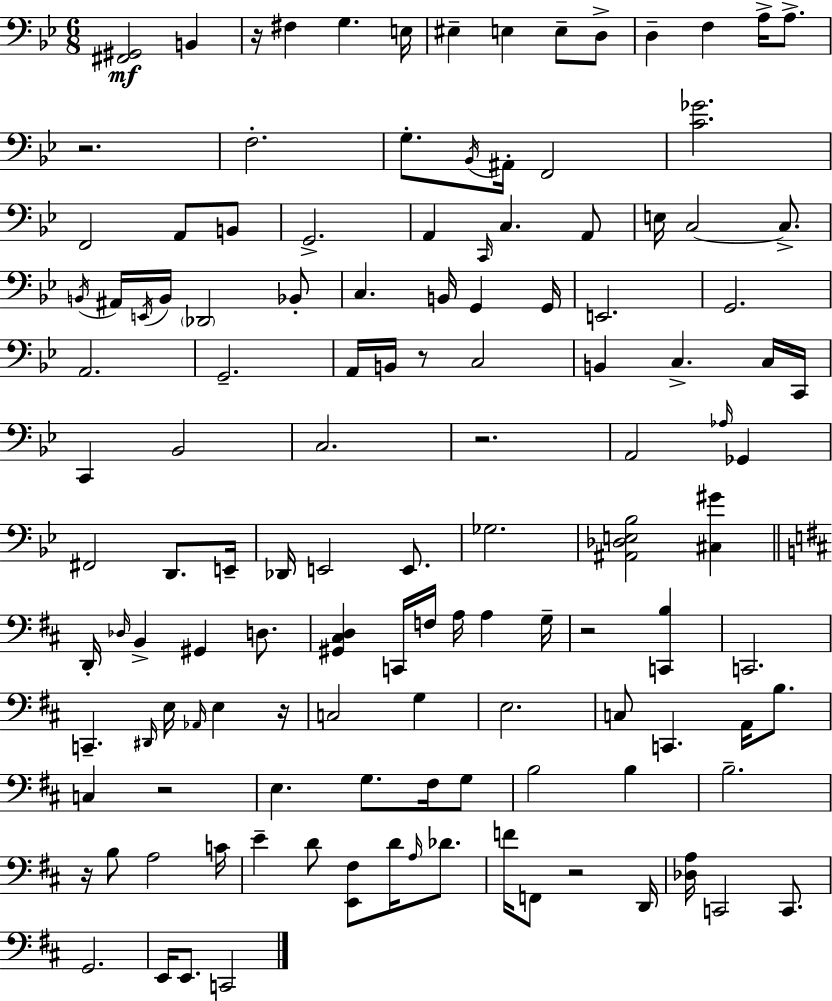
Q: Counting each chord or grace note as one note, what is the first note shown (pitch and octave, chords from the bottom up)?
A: [F#2,G#2]